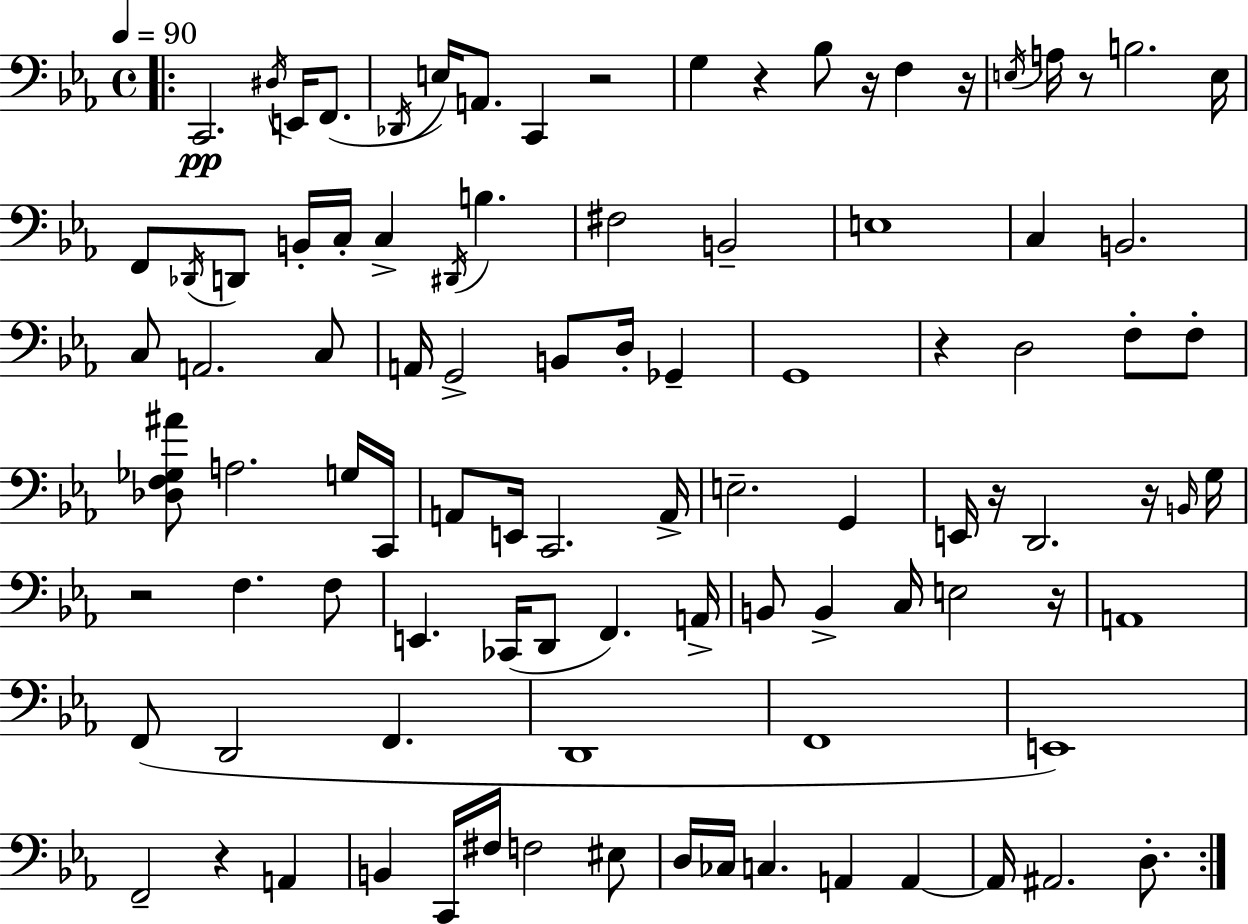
C2/h. {D#3/s} E2/s F2/e. {Db2/s} E3/s A2/e. C2/q R/h G3/q R/q Bb3/e R/s F3/q R/s {E3/s} A3/s R/e B3/h. E3/s F2/e {Db2/s} D2/e B2/s C3/s C3/q {D#2/s} B3/q. F#3/h B2/h E3/w C3/q B2/h. C3/e A2/h. C3/e A2/s G2/h B2/e D3/s Gb2/q G2/w R/q D3/h F3/e F3/e [Db3,F3,Gb3,A#4]/e A3/h. G3/s C2/s A2/e E2/s C2/h. A2/s E3/h. G2/q E2/s R/s D2/h. R/s {B2/s} G3/s R/h F3/q. F3/e E2/q. Cb2/s D2/e F2/q. A2/s B2/e B2/q C3/s E3/h R/s A2/w F2/e D2/h F2/q. D2/w F2/w E2/w F2/h R/q A2/q B2/q C2/s F#3/s F3/h E#3/e D3/s Cb3/s C3/q. A2/q A2/q A2/s A#2/h. D3/e.